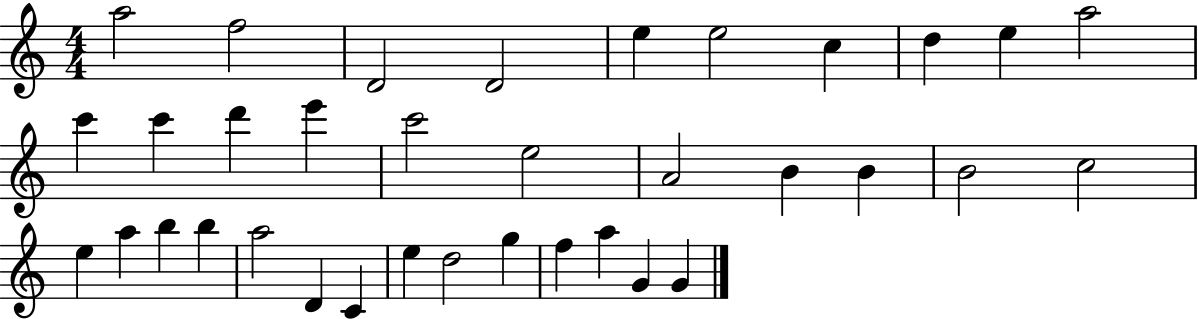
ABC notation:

X:1
T:
M:4/4
L:1/8
K:C
a4 f4 | D4 D4 | e2 e4 c2 | d2 e2 a4 |
c'2 c'2 d'2 e'2 | c'4 e4 | A4 B2 B2 | B4 c4 |
e2 a2 b2 b2 | a4 D2 C2 | e2 d4 g2 | f2 a2 G2 G2 |]